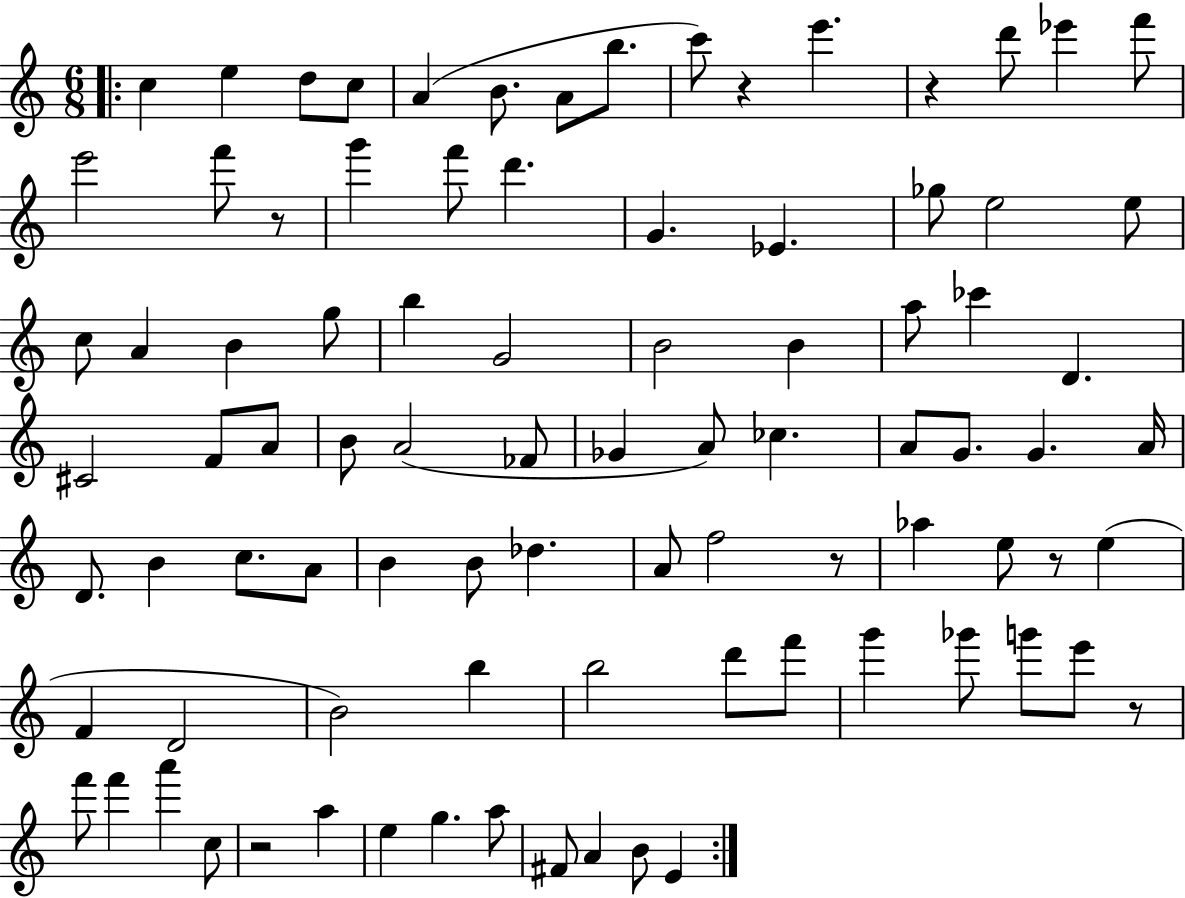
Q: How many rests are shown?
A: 7